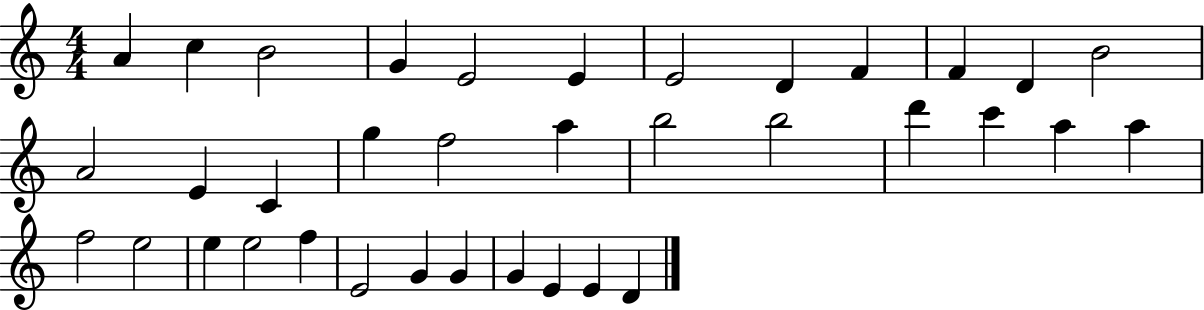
{
  \clef treble
  \numericTimeSignature
  \time 4/4
  \key c \major
  a'4 c''4 b'2 | g'4 e'2 e'4 | e'2 d'4 f'4 | f'4 d'4 b'2 | \break a'2 e'4 c'4 | g''4 f''2 a''4 | b''2 b''2 | d'''4 c'''4 a''4 a''4 | \break f''2 e''2 | e''4 e''2 f''4 | e'2 g'4 g'4 | g'4 e'4 e'4 d'4 | \break \bar "|."
}